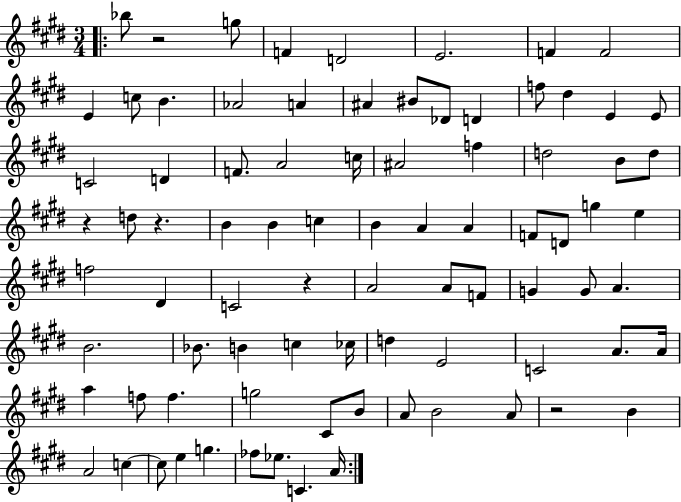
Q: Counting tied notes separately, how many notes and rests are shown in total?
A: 84